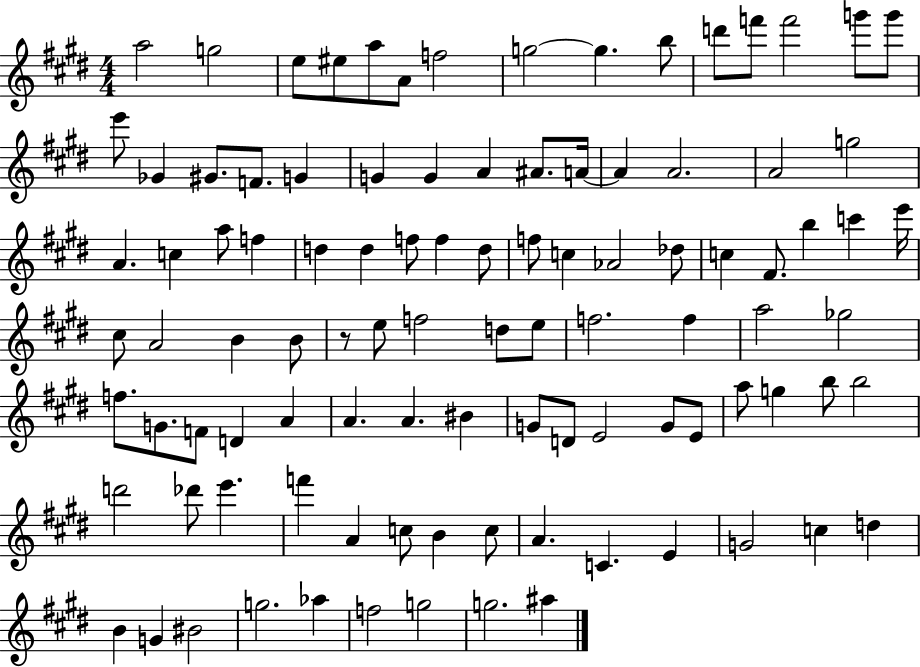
X:1
T:
M:4/4
L:1/8
K:E
a4 =g4 | e ^e a A =f4 | =g4- =g3 b | =d' =f' =f'4 =g' =g' |
e' _G2 ^G3/2 =F3/2 =G2 | =G2 =G2 A2 ^A3/2 =A/2- | A2 A6 | A4 =g4 |
A3 =c2 a =f2 | =d2 =d2 =f =f2 =d | =f =c2 _A4 _d | =c2 F3/2 b2 =c'2 e'/2 |
c A4 B2 B | z e =f4 =d e | =f6 =f2 | a4 _g4 |
=f3/2 =G3/2 =F =D2 A2 | A3 A3 ^B2 | =G =D E4 =G E | a =g2 b b4 |
=d'4 _d' e'3 | =f'2 A2 =c B2 =c | A3 =C3 E2 | =G4 =c2 =d2 |
B2 =G2 ^B4 | =g6 _a2 | =f4 =g4 | =g6 ^a2 |]